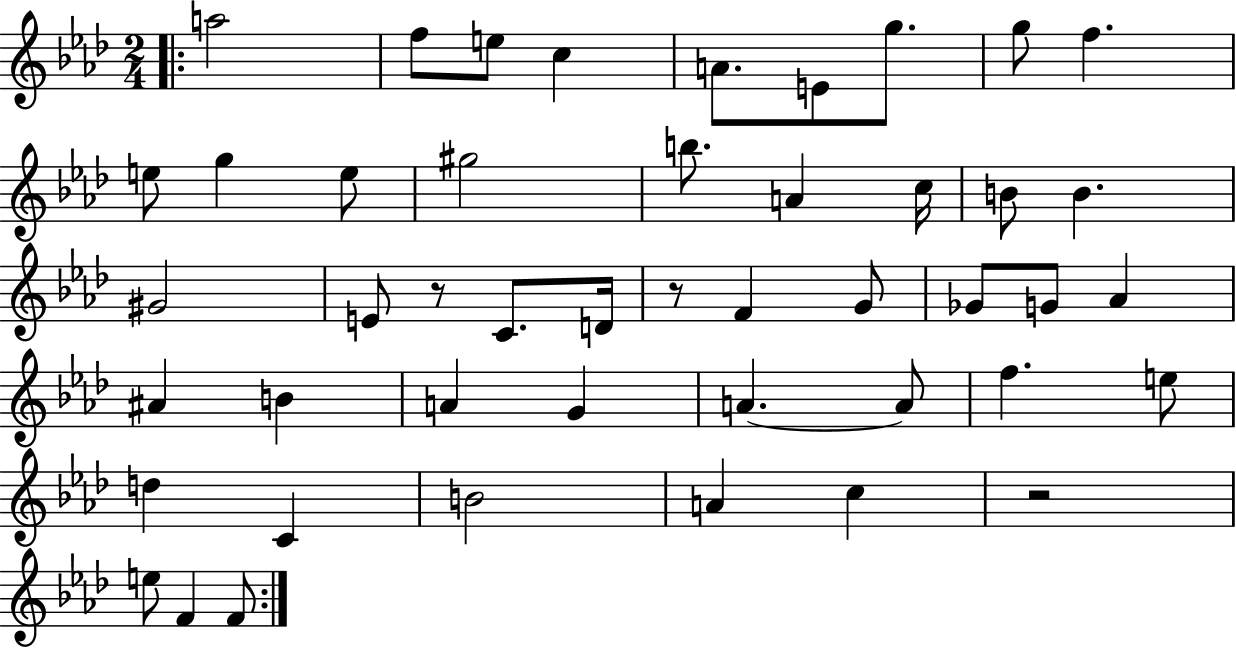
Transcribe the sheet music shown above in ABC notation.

X:1
T:
M:2/4
L:1/8
K:Ab
|: =a4 | f =e c2 | =A3/2 =E g3/2 | g f3 |
=e g2 =e | ^g4 | =b3/2 =A2 c/2 | =B =B3 |
^G4 | =E z C3/2 =D/2 | z F2 G | _G =G A2 |
^A2 =B2 | =A2 G2 | =A3- =A | f3 =e |
=d2 C2 | =B4 | =A2 c2 | z4 |
=e F2 F :|